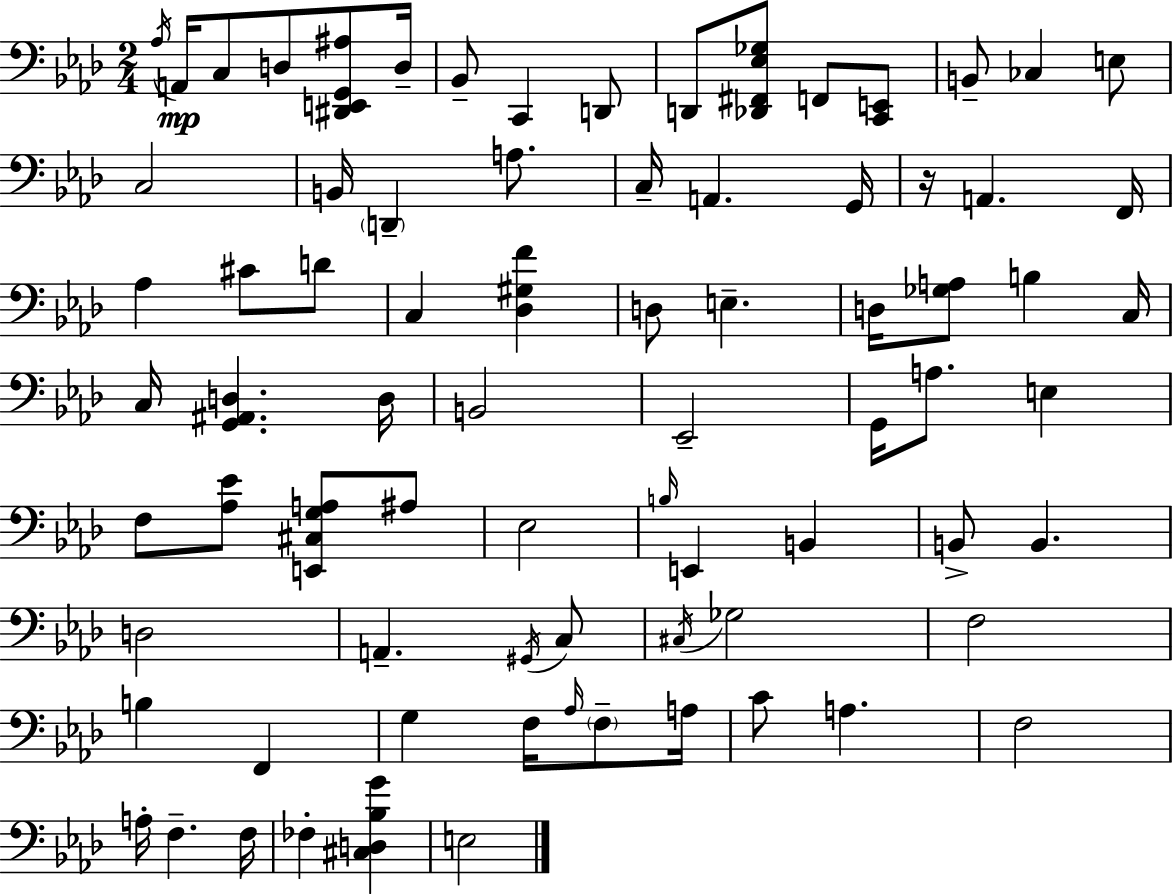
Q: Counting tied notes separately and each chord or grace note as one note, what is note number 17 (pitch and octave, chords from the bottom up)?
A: C3